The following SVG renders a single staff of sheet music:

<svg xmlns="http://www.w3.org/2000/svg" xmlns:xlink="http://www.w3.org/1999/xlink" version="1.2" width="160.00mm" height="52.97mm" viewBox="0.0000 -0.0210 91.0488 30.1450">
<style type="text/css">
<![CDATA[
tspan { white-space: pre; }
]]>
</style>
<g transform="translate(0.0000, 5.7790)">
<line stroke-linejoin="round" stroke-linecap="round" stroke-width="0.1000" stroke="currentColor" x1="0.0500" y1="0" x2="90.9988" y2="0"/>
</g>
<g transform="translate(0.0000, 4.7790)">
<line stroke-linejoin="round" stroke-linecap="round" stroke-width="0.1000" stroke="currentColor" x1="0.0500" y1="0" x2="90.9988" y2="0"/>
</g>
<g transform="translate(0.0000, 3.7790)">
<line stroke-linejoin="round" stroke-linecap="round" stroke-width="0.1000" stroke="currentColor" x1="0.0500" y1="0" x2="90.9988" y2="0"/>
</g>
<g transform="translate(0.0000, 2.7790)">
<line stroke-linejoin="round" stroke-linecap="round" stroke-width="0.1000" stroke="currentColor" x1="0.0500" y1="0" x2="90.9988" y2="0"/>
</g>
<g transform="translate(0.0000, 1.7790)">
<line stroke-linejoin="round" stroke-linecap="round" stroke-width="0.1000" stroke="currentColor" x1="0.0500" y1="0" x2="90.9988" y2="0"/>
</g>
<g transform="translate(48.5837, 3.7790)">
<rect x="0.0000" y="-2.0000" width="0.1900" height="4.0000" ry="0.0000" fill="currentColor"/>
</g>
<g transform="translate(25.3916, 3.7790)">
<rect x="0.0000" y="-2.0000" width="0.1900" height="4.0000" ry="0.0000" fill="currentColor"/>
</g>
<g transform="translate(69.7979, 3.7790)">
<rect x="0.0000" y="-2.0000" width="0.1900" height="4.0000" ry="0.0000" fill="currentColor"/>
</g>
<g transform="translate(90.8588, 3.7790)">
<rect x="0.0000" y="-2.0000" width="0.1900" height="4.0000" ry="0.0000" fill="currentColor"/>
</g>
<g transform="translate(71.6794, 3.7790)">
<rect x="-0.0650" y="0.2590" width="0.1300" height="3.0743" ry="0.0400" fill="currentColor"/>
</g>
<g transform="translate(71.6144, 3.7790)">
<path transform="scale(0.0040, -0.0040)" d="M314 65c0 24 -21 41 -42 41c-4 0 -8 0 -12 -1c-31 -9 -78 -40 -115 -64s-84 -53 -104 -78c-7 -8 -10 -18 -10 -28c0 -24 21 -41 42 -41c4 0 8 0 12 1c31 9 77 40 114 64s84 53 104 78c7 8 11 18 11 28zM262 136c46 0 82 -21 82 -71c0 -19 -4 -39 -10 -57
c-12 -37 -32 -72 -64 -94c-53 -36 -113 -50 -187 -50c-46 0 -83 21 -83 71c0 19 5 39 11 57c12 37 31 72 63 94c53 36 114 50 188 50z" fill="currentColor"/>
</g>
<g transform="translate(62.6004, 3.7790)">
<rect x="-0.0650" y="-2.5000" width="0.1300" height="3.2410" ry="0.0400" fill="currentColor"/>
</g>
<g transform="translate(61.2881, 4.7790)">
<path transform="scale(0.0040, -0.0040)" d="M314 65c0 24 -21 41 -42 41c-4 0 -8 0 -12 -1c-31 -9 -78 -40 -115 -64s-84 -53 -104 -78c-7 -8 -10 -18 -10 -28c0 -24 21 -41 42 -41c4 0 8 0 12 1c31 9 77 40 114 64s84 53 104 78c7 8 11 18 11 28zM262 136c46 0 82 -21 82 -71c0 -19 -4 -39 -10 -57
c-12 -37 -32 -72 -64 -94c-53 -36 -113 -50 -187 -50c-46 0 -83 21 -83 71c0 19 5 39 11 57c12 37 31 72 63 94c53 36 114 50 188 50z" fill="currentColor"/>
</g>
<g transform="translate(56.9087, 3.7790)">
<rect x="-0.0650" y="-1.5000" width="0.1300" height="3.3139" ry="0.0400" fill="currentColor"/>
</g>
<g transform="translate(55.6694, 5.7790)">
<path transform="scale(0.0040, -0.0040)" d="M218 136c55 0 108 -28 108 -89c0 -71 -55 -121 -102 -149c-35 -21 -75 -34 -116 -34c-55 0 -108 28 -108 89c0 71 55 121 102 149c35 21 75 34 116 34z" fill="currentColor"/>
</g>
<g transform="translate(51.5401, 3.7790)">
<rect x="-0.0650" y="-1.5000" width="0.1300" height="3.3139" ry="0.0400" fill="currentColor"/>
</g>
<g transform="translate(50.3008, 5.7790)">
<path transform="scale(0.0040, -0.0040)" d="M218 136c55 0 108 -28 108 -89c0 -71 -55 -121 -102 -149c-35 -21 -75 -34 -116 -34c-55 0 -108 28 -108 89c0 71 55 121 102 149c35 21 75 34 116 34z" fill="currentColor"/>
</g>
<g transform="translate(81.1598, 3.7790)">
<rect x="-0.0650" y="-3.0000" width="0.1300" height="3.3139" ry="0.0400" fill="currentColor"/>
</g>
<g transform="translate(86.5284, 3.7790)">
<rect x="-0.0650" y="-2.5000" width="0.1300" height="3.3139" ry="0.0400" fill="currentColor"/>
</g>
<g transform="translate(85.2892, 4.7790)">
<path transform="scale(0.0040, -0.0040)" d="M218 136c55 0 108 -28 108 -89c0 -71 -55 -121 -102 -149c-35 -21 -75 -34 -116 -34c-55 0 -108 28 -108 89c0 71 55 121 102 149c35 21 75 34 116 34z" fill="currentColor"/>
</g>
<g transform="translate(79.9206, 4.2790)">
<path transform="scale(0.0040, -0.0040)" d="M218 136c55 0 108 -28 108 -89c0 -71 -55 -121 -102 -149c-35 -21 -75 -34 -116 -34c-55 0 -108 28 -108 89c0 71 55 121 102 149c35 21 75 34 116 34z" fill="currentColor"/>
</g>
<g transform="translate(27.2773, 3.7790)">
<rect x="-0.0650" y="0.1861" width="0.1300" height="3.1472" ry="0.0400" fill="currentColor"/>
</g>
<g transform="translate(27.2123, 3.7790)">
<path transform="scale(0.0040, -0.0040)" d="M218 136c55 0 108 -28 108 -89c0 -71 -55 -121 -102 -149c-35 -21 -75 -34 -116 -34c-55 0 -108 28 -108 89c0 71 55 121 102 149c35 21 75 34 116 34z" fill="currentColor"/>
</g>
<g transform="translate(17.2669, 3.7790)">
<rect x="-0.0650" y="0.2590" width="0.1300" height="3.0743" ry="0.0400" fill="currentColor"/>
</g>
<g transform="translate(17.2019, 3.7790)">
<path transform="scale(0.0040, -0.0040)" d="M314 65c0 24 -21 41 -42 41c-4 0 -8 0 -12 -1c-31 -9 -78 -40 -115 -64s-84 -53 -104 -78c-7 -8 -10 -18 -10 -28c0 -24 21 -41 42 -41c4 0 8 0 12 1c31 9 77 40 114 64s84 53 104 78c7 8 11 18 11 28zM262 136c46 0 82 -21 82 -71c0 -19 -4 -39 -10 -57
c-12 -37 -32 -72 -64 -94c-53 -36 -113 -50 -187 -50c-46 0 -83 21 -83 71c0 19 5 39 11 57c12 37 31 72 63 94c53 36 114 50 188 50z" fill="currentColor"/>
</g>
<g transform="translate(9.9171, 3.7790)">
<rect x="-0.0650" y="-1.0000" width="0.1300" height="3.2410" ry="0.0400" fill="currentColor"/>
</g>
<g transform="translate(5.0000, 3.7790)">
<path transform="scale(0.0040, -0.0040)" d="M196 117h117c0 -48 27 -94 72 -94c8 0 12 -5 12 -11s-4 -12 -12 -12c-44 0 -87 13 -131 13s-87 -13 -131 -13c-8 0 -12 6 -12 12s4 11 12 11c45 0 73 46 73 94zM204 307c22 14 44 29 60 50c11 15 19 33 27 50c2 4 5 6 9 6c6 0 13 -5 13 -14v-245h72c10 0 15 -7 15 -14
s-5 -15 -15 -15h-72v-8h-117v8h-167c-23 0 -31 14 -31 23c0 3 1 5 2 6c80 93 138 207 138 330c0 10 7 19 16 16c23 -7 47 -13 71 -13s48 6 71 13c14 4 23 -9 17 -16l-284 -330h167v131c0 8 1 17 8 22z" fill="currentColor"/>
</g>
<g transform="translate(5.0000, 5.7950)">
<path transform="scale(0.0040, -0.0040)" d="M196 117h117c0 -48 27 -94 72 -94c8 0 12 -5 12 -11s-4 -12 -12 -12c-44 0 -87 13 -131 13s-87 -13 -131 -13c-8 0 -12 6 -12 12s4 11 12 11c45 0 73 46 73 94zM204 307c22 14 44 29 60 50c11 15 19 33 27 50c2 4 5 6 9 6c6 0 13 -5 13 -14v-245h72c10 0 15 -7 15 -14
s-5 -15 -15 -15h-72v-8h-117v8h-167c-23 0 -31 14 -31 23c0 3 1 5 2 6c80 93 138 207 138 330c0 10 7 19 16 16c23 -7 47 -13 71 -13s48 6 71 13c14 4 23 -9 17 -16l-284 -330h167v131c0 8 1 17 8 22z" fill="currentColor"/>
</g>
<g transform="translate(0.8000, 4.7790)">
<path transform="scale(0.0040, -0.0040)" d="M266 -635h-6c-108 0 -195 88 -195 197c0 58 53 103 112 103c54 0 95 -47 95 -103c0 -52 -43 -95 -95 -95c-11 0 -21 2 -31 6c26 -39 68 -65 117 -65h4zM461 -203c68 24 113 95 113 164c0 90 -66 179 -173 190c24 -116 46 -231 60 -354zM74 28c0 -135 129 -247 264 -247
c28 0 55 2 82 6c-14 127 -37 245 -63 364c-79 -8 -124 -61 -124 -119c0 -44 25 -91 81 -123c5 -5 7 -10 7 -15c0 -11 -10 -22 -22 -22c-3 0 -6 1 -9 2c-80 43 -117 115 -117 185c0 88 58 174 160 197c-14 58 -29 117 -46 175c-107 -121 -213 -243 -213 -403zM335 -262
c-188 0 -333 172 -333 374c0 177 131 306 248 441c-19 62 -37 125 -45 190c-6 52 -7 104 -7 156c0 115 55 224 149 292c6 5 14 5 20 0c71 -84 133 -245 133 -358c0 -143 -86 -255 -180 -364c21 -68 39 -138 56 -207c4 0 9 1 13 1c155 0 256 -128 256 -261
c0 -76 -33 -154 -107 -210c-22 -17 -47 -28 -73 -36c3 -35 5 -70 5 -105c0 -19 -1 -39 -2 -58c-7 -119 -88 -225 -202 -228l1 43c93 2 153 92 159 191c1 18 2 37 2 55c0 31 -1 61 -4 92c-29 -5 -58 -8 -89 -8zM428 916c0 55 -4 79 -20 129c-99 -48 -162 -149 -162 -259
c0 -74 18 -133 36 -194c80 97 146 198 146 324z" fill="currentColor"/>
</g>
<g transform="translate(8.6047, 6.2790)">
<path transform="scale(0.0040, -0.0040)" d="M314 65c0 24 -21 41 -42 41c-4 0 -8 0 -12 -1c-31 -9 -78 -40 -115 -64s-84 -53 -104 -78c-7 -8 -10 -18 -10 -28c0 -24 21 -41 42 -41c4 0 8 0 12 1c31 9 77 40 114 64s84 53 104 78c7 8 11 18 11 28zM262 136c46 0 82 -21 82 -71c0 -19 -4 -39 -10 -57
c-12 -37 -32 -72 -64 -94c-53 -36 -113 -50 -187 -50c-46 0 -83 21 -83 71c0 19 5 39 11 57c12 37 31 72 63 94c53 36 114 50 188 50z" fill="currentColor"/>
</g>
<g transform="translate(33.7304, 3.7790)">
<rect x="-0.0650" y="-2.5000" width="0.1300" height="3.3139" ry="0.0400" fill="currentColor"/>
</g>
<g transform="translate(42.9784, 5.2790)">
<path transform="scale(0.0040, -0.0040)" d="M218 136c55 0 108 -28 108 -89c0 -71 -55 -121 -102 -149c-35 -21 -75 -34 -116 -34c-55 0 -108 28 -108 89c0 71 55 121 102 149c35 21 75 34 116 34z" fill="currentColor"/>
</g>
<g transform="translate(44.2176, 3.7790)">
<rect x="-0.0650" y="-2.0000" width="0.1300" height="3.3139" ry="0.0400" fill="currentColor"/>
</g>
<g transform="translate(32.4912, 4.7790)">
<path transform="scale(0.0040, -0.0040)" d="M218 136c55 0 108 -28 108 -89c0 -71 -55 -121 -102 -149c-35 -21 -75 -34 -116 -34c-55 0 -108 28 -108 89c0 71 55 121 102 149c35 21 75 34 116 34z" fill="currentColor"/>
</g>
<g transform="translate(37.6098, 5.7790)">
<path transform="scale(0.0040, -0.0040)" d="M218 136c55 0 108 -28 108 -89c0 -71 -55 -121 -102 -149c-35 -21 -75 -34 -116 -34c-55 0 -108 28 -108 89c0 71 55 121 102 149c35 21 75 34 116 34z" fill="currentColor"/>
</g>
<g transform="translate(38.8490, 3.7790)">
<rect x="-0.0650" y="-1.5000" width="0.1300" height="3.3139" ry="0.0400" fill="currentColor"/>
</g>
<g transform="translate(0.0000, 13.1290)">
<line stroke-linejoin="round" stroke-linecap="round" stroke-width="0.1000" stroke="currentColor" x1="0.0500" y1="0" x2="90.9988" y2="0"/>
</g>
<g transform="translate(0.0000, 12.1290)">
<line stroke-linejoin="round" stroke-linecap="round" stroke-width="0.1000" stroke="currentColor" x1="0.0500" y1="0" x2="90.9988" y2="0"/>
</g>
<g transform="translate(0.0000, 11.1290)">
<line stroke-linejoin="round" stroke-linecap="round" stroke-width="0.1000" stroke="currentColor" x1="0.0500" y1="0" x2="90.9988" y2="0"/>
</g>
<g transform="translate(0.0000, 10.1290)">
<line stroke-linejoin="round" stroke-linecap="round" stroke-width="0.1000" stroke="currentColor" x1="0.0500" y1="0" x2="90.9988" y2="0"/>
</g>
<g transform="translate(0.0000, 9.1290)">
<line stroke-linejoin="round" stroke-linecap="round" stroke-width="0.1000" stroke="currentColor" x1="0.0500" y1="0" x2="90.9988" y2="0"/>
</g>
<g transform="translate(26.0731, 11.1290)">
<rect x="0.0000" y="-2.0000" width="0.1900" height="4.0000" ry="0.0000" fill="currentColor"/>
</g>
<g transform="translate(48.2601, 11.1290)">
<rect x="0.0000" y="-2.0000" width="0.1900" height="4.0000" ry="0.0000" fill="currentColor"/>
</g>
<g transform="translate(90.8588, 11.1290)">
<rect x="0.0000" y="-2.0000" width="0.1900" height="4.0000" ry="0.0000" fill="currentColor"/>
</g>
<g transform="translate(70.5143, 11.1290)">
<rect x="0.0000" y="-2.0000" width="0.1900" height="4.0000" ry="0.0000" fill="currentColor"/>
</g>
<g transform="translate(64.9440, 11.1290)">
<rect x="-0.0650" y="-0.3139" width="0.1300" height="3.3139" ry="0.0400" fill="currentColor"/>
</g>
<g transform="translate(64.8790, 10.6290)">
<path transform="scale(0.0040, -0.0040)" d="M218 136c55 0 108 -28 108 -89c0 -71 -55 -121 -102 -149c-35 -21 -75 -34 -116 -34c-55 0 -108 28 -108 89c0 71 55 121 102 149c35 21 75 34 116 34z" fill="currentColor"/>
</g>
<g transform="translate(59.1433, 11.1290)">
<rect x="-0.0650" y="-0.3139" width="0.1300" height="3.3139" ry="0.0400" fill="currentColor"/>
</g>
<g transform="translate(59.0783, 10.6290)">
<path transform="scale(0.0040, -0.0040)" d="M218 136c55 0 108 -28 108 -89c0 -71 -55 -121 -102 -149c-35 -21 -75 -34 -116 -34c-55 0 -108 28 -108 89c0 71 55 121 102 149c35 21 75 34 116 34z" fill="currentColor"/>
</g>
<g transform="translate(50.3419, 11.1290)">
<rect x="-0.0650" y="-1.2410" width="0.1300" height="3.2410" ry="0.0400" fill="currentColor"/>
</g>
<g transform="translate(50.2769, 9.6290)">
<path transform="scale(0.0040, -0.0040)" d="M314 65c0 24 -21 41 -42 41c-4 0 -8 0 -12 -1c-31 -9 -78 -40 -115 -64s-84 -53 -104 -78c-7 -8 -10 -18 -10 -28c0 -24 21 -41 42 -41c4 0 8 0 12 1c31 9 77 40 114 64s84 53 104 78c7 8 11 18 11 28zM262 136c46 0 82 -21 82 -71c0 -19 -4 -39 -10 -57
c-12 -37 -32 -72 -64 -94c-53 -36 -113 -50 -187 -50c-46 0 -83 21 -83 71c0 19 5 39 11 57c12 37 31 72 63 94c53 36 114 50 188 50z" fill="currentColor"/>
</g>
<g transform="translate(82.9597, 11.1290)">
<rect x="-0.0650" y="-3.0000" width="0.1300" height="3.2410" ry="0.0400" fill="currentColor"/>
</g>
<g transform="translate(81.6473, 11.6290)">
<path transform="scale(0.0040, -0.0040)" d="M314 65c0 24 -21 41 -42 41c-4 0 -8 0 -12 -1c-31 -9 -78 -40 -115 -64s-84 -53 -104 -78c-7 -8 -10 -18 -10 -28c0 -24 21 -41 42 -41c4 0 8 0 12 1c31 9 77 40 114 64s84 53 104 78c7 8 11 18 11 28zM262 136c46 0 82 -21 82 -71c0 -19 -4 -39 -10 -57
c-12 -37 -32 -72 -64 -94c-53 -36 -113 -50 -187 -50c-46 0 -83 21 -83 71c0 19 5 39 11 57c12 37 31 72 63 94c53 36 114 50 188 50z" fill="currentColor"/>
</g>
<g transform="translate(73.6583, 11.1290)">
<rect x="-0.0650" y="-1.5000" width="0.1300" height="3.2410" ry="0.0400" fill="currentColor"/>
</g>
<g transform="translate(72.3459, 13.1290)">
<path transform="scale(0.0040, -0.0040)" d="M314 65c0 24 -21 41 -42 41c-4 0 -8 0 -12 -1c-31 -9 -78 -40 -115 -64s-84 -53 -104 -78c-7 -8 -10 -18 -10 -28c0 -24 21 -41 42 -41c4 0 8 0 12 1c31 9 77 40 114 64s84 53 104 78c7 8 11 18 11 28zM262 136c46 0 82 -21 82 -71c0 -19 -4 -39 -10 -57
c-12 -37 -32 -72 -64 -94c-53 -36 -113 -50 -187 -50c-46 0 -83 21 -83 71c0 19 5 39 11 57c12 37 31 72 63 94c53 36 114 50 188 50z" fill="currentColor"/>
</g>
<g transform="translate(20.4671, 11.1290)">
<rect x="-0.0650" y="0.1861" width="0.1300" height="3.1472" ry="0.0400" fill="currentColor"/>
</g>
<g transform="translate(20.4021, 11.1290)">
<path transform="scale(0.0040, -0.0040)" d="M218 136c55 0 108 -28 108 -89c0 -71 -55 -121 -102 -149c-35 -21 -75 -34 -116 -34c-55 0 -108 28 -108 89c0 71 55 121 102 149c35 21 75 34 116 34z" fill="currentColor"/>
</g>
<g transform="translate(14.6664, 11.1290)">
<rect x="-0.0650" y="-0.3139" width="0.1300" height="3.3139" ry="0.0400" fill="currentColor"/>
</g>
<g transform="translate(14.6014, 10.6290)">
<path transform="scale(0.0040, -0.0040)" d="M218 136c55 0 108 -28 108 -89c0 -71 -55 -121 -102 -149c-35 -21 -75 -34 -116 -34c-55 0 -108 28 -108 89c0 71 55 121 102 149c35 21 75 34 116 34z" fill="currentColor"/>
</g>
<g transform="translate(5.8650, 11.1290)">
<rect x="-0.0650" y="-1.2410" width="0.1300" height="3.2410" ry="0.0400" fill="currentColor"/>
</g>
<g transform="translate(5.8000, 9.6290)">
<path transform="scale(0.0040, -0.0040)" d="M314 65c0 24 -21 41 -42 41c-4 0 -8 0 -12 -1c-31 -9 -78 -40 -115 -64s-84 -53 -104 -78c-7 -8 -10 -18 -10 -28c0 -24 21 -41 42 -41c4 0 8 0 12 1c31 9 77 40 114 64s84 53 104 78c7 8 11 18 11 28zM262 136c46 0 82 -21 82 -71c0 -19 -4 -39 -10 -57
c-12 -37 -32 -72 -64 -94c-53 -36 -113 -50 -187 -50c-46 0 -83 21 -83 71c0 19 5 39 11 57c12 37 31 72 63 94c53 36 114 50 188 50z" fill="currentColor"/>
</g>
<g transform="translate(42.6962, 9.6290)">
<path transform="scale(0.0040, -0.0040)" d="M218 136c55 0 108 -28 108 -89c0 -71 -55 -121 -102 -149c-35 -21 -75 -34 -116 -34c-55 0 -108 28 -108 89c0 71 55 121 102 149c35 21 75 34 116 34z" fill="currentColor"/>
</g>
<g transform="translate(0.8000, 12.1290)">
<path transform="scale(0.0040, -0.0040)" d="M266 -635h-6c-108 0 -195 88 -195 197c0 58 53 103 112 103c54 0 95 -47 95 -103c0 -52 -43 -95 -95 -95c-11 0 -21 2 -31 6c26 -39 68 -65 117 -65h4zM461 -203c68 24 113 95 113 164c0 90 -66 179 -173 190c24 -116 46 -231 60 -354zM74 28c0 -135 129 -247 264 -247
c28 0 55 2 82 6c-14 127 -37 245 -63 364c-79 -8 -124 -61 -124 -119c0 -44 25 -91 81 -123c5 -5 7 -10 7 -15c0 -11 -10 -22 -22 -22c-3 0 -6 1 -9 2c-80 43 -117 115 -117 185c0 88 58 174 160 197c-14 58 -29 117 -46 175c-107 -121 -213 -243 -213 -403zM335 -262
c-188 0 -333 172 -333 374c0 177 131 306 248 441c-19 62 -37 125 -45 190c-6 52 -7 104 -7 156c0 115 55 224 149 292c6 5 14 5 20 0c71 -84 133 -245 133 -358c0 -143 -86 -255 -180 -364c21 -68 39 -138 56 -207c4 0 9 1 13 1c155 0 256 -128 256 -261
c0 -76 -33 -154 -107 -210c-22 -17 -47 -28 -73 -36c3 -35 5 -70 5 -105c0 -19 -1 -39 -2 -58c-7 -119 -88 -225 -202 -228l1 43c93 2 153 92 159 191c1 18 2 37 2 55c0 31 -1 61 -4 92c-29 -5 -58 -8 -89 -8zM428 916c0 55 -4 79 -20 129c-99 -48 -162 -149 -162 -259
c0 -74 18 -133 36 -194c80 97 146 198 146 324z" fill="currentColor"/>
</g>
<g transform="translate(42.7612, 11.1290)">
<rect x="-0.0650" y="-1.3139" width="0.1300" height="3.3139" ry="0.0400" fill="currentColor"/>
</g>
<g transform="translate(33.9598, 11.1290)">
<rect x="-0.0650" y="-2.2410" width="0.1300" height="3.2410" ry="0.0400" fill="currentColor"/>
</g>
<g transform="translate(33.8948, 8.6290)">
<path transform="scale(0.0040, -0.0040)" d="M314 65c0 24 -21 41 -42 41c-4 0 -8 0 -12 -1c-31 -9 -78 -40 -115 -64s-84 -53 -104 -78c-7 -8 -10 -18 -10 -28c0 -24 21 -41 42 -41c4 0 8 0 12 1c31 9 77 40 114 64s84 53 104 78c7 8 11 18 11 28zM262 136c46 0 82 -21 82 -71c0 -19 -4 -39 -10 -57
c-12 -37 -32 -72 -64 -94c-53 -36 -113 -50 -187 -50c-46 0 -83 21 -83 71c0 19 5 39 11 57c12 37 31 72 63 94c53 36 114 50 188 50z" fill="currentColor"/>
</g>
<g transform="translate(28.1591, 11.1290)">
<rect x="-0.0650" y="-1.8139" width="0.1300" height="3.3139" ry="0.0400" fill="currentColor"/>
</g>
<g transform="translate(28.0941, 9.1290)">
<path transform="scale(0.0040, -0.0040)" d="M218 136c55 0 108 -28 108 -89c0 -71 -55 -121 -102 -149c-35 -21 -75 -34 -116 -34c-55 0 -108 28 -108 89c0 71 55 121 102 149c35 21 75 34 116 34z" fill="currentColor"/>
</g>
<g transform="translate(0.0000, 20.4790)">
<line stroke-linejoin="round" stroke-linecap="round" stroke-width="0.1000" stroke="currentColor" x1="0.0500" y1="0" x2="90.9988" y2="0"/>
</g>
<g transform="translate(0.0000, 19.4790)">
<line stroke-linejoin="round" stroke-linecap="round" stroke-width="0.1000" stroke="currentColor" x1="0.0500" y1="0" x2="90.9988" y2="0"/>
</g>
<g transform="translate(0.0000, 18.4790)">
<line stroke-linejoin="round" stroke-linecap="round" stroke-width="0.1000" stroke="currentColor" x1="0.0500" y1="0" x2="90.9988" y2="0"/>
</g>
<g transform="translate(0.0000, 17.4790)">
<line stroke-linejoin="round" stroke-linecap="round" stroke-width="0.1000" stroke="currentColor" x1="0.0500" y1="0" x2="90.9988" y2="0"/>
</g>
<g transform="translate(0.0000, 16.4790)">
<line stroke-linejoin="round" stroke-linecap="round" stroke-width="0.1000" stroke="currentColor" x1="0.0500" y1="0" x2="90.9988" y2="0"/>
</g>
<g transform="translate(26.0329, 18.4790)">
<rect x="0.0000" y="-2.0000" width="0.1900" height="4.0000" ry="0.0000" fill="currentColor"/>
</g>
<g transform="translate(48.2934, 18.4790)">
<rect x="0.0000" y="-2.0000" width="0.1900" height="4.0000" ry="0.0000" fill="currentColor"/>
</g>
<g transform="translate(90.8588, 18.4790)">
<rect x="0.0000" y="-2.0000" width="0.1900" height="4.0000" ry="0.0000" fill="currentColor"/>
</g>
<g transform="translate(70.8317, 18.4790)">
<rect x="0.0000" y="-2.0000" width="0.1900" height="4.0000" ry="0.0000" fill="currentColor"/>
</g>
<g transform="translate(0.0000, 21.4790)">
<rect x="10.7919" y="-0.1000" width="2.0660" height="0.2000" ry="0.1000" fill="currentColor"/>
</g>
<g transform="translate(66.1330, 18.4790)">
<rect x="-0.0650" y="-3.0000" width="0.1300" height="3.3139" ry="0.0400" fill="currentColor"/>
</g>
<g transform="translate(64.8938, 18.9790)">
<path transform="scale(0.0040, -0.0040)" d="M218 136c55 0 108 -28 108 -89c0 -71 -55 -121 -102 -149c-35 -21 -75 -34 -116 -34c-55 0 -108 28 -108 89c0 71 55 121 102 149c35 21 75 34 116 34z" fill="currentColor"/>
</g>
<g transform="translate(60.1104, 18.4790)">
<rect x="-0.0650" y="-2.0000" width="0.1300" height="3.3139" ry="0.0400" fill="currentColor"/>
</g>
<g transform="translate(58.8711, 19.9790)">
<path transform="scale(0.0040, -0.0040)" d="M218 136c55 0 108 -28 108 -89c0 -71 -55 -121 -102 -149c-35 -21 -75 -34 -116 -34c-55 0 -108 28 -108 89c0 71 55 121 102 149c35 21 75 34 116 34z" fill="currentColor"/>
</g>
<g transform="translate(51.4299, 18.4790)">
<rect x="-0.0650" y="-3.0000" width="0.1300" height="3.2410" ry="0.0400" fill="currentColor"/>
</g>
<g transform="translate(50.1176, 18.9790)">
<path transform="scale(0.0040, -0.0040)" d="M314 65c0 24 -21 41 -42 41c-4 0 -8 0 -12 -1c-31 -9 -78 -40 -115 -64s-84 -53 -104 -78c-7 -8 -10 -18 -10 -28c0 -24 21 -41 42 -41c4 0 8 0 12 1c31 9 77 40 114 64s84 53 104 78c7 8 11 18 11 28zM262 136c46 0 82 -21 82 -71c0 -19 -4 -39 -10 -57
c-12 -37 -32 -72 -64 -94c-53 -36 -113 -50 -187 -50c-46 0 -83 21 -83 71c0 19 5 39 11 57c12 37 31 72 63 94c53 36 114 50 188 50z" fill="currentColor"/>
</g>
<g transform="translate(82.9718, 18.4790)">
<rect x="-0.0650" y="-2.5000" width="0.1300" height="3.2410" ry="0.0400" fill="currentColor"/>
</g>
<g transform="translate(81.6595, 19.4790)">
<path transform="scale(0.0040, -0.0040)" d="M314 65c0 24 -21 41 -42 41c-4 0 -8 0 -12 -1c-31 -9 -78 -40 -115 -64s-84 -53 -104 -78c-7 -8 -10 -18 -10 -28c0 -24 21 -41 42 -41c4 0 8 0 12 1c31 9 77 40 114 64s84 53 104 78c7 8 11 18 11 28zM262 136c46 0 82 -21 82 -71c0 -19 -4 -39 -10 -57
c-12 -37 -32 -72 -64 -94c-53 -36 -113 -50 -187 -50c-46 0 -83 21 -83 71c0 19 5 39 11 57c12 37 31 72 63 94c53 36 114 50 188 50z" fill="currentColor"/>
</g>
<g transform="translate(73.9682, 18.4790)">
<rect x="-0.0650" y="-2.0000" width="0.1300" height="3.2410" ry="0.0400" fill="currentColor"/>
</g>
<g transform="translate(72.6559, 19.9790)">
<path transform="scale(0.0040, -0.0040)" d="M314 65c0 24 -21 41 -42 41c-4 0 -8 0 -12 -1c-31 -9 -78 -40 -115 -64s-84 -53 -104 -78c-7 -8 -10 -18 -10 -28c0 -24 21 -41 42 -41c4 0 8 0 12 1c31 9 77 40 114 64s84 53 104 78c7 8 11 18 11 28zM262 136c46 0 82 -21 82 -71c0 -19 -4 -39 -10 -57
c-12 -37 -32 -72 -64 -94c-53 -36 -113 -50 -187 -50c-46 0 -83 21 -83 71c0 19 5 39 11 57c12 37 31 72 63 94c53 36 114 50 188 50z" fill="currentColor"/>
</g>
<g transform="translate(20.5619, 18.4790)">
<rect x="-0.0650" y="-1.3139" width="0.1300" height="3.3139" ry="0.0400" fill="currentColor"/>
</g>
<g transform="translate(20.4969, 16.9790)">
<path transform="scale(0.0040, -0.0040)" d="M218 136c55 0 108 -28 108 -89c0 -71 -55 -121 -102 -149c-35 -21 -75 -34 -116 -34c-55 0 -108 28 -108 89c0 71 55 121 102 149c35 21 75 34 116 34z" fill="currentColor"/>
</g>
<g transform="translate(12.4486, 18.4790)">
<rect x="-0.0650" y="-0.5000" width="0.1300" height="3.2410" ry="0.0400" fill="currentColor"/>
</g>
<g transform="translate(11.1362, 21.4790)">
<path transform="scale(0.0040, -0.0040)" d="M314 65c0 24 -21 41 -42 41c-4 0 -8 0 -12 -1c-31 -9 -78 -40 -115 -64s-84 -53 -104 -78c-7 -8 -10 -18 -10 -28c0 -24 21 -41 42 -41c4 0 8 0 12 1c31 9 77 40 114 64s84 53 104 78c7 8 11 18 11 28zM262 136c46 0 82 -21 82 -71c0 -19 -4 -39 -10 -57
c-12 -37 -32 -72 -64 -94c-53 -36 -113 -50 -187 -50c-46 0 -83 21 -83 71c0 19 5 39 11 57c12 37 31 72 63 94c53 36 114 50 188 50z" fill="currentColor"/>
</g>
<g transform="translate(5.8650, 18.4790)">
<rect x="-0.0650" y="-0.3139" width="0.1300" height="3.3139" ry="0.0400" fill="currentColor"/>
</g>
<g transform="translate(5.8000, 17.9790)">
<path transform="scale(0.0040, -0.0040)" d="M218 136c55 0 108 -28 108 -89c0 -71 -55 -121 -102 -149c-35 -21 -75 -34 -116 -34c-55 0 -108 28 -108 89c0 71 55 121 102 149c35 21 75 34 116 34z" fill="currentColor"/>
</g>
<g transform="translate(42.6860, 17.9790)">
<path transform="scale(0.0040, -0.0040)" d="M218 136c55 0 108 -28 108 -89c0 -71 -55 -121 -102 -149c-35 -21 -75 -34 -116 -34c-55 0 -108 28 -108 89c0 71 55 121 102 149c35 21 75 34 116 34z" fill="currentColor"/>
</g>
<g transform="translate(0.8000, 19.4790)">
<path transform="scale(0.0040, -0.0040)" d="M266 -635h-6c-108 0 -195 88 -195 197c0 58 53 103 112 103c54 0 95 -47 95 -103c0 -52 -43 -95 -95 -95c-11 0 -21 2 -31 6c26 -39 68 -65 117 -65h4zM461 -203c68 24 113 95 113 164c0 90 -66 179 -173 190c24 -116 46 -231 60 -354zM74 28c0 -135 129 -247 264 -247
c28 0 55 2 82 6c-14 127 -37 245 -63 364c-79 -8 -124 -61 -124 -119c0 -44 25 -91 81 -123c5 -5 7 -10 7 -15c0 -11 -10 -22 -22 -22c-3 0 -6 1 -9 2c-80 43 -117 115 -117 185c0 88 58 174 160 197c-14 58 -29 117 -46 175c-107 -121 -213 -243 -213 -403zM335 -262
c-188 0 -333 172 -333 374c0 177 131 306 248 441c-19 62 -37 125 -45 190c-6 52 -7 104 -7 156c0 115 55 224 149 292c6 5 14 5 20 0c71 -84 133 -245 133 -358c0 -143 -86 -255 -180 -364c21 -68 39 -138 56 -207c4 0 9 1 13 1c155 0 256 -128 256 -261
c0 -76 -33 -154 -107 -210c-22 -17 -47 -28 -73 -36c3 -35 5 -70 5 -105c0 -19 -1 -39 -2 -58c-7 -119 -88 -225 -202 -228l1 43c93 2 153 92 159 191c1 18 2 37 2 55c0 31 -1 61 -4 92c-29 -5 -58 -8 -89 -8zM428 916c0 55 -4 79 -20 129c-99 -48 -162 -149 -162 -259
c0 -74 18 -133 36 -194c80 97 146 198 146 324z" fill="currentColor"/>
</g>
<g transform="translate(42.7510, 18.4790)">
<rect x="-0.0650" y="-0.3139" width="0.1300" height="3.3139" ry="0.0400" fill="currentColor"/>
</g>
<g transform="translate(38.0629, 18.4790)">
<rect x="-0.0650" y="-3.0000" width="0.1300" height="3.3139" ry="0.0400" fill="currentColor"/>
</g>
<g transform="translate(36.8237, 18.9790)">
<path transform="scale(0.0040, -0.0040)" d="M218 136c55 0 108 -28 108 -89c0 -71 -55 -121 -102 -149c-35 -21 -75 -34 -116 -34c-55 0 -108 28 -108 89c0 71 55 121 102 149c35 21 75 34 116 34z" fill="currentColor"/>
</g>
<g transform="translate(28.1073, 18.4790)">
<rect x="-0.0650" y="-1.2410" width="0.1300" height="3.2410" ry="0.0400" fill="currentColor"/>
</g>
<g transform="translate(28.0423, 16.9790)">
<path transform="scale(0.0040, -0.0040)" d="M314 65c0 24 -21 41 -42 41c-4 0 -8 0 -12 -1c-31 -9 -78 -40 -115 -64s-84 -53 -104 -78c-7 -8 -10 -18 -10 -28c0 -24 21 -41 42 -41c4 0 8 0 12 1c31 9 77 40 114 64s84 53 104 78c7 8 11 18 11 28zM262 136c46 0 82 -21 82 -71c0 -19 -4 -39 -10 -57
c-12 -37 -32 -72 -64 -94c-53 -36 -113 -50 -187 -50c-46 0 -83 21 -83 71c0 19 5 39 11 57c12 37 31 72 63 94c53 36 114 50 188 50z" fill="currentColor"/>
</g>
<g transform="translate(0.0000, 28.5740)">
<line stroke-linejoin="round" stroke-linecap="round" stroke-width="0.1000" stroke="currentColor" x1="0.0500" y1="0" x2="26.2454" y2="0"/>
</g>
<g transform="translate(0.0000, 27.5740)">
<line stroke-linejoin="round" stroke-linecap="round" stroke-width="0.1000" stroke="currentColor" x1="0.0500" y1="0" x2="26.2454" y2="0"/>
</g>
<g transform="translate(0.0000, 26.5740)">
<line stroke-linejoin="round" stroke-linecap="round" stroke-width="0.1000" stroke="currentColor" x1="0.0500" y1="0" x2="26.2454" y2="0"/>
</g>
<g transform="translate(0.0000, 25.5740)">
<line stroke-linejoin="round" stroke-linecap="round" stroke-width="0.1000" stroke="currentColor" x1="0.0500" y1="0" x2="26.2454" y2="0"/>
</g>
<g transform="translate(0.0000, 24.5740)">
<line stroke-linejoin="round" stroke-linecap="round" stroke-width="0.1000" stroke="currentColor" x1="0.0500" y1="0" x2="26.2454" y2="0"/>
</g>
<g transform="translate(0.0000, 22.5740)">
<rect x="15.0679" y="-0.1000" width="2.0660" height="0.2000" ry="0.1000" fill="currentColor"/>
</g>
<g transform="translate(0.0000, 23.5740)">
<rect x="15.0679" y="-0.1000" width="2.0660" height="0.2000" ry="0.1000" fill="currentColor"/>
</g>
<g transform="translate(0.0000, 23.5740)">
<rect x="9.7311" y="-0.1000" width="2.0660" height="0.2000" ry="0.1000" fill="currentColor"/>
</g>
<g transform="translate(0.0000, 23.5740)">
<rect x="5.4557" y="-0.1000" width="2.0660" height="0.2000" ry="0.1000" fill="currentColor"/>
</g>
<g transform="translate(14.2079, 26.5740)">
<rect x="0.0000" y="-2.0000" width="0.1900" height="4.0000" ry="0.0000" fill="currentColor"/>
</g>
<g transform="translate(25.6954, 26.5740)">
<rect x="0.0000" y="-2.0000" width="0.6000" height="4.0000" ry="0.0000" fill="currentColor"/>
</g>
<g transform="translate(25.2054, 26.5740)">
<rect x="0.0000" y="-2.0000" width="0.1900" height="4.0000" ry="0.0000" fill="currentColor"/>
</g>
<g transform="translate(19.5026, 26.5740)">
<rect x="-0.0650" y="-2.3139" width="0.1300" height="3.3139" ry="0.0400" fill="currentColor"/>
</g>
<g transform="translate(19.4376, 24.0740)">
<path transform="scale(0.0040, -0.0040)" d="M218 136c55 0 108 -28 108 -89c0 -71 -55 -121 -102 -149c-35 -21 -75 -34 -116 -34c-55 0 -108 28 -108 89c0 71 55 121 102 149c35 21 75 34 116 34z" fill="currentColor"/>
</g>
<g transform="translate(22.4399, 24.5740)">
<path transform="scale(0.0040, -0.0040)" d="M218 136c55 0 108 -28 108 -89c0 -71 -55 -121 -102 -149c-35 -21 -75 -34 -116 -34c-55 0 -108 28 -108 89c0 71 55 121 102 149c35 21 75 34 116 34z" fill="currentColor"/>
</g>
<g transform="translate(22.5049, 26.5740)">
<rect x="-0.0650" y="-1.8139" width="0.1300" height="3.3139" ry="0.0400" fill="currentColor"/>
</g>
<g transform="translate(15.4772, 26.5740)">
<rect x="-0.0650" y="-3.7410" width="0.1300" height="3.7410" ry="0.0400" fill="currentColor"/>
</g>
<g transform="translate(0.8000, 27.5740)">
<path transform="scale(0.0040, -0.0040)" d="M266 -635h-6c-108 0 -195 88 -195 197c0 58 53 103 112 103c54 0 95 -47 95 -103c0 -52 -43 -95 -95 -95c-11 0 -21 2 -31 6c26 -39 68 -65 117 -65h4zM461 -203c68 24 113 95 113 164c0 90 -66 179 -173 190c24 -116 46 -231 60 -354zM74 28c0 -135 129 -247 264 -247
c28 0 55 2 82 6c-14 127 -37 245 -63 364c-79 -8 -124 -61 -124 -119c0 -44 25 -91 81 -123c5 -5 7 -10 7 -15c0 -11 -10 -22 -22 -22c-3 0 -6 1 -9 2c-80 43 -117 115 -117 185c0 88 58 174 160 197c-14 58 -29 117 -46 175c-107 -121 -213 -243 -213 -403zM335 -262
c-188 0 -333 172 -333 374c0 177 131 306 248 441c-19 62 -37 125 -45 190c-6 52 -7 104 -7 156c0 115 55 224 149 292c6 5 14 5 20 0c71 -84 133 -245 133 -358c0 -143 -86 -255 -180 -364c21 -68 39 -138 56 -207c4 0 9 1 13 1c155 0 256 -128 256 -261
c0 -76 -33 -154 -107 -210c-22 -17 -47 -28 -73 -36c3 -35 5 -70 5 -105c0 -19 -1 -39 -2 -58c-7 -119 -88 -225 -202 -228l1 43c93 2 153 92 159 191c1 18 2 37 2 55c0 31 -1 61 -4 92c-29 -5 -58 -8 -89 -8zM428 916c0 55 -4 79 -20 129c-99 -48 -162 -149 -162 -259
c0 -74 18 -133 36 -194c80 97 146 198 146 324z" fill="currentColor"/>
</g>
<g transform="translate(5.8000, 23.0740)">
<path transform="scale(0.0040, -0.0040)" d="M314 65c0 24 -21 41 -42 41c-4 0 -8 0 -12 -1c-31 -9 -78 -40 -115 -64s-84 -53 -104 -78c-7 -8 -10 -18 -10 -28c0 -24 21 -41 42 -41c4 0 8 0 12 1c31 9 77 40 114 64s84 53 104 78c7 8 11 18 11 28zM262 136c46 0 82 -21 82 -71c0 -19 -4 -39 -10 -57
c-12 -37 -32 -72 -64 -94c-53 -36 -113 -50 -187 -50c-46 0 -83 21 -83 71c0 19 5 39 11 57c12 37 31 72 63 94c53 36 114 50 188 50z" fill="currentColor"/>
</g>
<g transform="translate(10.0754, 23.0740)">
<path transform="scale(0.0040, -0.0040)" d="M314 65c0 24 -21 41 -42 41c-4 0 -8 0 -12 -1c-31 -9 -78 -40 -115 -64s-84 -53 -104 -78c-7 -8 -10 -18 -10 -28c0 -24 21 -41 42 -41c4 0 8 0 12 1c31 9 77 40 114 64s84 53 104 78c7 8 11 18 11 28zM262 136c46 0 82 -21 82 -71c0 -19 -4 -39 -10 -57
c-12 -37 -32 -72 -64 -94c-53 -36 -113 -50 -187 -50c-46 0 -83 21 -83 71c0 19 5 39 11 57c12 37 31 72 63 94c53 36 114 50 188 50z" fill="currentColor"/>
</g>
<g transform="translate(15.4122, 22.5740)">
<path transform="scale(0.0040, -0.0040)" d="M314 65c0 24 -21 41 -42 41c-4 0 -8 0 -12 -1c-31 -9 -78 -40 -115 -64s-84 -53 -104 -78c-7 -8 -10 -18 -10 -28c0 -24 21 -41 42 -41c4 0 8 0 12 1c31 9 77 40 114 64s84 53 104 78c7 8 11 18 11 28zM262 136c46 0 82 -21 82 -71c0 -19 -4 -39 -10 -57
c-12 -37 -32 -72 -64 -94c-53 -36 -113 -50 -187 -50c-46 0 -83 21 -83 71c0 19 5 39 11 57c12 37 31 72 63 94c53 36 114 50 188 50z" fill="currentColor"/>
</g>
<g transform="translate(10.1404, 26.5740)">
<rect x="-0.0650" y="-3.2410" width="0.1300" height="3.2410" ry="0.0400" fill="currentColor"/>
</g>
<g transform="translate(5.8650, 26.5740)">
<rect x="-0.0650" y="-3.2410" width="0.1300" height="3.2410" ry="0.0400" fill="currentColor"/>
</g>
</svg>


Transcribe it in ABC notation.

X:1
T:
M:4/4
L:1/8
K:C
D4 B4 | B2 G2 E2 F2 | E2 E2 G4 | B4 A2 G2 |
e4 c2 B2 | f2 g4 e2 | e4 c2 c2 | E4 A4 |
c2 C4 e2 | e4 A2 c2 | A4 F2 A2 | F4 G4 |
b4 b4 | c'4 g2 f2 |]